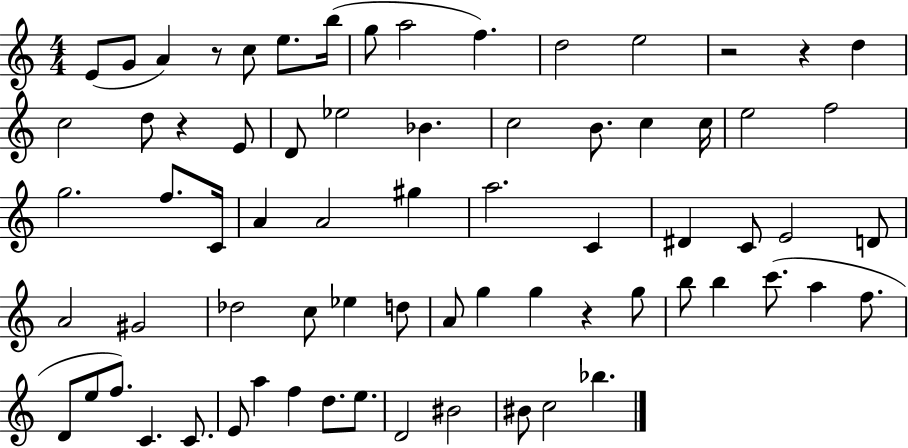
E4/e G4/e A4/q R/e C5/e E5/e. B5/s G5/e A5/h F5/q. D5/h E5/h R/h R/q D5/q C5/h D5/e R/q E4/e D4/e Eb5/h Bb4/q. C5/h B4/e. C5/q C5/s E5/h F5/h G5/h. F5/e. C4/s A4/q A4/h G#5/q A5/h. C4/q D#4/q C4/e E4/h D4/e A4/h G#4/h Db5/h C5/e Eb5/q D5/e A4/e G5/q G5/q R/q G5/e B5/e B5/q C6/e. A5/q F5/e. D4/e E5/e F5/e. C4/q. C4/e. E4/e A5/q F5/q D5/e. E5/e. D4/h B#4/h B#4/e C5/h Bb5/q.